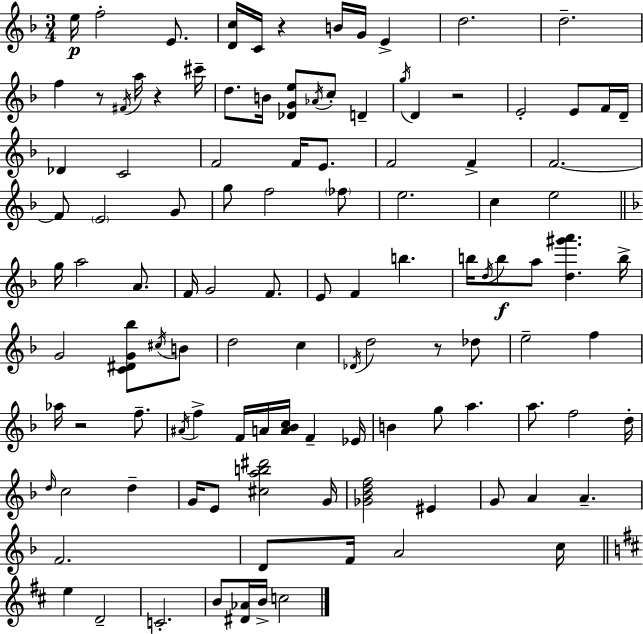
E5/s F5/h E4/e. [D4,C5]/s C4/s R/q B4/s G4/s E4/q D5/h. D5/h. F5/q R/e {F#4/s} A5/s R/q C#6/s D5/e. B4/s [Db4,G4,E5]/e {Ab4/s} C5/e D4/q {G5/s} D4/q R/h E4/h E4/e F4/s D4/s Db4/q C4/h F4/h F4/s E4/e. F4/h F4/q F4/h. F4/e E4/h G4/e G5/e F5/h Fb5/e E5/h. C5/q E5/h G5/s A5/h A4/e. F4/s G4/h F4/e. E4/e F4/q B5/q. B5/s {D5/s} B5/e A5/e [D5,G#6,A6]/q. B5/s G4/h [C4,D#4,G4,Bb5]/e {C#5/s} B4/e D5/h C5/q {Db4/s} D5/h R/e Db5/e E5/h F5/q Ab5/s R/h F5/e. {A#4/s} F5/q F4/s A4/s [A4,Bb4,C5]/s F4/q Eb4/s B4/q G5/e A5/q. A5/e. F5/h D5/s {D5/s} C5/h D5/q G4/s E4/e [C#5,A5,B5,D#6]/h G4/s [Gb4,Bb4,D5,F5]/h E#4/q G4/e A4/q A4/q. F4/h. D4/e F4/s A4/h C5/s E5/q D4/h C4/h. B4/e [D#4,Ab4]/s B4/s C5/h